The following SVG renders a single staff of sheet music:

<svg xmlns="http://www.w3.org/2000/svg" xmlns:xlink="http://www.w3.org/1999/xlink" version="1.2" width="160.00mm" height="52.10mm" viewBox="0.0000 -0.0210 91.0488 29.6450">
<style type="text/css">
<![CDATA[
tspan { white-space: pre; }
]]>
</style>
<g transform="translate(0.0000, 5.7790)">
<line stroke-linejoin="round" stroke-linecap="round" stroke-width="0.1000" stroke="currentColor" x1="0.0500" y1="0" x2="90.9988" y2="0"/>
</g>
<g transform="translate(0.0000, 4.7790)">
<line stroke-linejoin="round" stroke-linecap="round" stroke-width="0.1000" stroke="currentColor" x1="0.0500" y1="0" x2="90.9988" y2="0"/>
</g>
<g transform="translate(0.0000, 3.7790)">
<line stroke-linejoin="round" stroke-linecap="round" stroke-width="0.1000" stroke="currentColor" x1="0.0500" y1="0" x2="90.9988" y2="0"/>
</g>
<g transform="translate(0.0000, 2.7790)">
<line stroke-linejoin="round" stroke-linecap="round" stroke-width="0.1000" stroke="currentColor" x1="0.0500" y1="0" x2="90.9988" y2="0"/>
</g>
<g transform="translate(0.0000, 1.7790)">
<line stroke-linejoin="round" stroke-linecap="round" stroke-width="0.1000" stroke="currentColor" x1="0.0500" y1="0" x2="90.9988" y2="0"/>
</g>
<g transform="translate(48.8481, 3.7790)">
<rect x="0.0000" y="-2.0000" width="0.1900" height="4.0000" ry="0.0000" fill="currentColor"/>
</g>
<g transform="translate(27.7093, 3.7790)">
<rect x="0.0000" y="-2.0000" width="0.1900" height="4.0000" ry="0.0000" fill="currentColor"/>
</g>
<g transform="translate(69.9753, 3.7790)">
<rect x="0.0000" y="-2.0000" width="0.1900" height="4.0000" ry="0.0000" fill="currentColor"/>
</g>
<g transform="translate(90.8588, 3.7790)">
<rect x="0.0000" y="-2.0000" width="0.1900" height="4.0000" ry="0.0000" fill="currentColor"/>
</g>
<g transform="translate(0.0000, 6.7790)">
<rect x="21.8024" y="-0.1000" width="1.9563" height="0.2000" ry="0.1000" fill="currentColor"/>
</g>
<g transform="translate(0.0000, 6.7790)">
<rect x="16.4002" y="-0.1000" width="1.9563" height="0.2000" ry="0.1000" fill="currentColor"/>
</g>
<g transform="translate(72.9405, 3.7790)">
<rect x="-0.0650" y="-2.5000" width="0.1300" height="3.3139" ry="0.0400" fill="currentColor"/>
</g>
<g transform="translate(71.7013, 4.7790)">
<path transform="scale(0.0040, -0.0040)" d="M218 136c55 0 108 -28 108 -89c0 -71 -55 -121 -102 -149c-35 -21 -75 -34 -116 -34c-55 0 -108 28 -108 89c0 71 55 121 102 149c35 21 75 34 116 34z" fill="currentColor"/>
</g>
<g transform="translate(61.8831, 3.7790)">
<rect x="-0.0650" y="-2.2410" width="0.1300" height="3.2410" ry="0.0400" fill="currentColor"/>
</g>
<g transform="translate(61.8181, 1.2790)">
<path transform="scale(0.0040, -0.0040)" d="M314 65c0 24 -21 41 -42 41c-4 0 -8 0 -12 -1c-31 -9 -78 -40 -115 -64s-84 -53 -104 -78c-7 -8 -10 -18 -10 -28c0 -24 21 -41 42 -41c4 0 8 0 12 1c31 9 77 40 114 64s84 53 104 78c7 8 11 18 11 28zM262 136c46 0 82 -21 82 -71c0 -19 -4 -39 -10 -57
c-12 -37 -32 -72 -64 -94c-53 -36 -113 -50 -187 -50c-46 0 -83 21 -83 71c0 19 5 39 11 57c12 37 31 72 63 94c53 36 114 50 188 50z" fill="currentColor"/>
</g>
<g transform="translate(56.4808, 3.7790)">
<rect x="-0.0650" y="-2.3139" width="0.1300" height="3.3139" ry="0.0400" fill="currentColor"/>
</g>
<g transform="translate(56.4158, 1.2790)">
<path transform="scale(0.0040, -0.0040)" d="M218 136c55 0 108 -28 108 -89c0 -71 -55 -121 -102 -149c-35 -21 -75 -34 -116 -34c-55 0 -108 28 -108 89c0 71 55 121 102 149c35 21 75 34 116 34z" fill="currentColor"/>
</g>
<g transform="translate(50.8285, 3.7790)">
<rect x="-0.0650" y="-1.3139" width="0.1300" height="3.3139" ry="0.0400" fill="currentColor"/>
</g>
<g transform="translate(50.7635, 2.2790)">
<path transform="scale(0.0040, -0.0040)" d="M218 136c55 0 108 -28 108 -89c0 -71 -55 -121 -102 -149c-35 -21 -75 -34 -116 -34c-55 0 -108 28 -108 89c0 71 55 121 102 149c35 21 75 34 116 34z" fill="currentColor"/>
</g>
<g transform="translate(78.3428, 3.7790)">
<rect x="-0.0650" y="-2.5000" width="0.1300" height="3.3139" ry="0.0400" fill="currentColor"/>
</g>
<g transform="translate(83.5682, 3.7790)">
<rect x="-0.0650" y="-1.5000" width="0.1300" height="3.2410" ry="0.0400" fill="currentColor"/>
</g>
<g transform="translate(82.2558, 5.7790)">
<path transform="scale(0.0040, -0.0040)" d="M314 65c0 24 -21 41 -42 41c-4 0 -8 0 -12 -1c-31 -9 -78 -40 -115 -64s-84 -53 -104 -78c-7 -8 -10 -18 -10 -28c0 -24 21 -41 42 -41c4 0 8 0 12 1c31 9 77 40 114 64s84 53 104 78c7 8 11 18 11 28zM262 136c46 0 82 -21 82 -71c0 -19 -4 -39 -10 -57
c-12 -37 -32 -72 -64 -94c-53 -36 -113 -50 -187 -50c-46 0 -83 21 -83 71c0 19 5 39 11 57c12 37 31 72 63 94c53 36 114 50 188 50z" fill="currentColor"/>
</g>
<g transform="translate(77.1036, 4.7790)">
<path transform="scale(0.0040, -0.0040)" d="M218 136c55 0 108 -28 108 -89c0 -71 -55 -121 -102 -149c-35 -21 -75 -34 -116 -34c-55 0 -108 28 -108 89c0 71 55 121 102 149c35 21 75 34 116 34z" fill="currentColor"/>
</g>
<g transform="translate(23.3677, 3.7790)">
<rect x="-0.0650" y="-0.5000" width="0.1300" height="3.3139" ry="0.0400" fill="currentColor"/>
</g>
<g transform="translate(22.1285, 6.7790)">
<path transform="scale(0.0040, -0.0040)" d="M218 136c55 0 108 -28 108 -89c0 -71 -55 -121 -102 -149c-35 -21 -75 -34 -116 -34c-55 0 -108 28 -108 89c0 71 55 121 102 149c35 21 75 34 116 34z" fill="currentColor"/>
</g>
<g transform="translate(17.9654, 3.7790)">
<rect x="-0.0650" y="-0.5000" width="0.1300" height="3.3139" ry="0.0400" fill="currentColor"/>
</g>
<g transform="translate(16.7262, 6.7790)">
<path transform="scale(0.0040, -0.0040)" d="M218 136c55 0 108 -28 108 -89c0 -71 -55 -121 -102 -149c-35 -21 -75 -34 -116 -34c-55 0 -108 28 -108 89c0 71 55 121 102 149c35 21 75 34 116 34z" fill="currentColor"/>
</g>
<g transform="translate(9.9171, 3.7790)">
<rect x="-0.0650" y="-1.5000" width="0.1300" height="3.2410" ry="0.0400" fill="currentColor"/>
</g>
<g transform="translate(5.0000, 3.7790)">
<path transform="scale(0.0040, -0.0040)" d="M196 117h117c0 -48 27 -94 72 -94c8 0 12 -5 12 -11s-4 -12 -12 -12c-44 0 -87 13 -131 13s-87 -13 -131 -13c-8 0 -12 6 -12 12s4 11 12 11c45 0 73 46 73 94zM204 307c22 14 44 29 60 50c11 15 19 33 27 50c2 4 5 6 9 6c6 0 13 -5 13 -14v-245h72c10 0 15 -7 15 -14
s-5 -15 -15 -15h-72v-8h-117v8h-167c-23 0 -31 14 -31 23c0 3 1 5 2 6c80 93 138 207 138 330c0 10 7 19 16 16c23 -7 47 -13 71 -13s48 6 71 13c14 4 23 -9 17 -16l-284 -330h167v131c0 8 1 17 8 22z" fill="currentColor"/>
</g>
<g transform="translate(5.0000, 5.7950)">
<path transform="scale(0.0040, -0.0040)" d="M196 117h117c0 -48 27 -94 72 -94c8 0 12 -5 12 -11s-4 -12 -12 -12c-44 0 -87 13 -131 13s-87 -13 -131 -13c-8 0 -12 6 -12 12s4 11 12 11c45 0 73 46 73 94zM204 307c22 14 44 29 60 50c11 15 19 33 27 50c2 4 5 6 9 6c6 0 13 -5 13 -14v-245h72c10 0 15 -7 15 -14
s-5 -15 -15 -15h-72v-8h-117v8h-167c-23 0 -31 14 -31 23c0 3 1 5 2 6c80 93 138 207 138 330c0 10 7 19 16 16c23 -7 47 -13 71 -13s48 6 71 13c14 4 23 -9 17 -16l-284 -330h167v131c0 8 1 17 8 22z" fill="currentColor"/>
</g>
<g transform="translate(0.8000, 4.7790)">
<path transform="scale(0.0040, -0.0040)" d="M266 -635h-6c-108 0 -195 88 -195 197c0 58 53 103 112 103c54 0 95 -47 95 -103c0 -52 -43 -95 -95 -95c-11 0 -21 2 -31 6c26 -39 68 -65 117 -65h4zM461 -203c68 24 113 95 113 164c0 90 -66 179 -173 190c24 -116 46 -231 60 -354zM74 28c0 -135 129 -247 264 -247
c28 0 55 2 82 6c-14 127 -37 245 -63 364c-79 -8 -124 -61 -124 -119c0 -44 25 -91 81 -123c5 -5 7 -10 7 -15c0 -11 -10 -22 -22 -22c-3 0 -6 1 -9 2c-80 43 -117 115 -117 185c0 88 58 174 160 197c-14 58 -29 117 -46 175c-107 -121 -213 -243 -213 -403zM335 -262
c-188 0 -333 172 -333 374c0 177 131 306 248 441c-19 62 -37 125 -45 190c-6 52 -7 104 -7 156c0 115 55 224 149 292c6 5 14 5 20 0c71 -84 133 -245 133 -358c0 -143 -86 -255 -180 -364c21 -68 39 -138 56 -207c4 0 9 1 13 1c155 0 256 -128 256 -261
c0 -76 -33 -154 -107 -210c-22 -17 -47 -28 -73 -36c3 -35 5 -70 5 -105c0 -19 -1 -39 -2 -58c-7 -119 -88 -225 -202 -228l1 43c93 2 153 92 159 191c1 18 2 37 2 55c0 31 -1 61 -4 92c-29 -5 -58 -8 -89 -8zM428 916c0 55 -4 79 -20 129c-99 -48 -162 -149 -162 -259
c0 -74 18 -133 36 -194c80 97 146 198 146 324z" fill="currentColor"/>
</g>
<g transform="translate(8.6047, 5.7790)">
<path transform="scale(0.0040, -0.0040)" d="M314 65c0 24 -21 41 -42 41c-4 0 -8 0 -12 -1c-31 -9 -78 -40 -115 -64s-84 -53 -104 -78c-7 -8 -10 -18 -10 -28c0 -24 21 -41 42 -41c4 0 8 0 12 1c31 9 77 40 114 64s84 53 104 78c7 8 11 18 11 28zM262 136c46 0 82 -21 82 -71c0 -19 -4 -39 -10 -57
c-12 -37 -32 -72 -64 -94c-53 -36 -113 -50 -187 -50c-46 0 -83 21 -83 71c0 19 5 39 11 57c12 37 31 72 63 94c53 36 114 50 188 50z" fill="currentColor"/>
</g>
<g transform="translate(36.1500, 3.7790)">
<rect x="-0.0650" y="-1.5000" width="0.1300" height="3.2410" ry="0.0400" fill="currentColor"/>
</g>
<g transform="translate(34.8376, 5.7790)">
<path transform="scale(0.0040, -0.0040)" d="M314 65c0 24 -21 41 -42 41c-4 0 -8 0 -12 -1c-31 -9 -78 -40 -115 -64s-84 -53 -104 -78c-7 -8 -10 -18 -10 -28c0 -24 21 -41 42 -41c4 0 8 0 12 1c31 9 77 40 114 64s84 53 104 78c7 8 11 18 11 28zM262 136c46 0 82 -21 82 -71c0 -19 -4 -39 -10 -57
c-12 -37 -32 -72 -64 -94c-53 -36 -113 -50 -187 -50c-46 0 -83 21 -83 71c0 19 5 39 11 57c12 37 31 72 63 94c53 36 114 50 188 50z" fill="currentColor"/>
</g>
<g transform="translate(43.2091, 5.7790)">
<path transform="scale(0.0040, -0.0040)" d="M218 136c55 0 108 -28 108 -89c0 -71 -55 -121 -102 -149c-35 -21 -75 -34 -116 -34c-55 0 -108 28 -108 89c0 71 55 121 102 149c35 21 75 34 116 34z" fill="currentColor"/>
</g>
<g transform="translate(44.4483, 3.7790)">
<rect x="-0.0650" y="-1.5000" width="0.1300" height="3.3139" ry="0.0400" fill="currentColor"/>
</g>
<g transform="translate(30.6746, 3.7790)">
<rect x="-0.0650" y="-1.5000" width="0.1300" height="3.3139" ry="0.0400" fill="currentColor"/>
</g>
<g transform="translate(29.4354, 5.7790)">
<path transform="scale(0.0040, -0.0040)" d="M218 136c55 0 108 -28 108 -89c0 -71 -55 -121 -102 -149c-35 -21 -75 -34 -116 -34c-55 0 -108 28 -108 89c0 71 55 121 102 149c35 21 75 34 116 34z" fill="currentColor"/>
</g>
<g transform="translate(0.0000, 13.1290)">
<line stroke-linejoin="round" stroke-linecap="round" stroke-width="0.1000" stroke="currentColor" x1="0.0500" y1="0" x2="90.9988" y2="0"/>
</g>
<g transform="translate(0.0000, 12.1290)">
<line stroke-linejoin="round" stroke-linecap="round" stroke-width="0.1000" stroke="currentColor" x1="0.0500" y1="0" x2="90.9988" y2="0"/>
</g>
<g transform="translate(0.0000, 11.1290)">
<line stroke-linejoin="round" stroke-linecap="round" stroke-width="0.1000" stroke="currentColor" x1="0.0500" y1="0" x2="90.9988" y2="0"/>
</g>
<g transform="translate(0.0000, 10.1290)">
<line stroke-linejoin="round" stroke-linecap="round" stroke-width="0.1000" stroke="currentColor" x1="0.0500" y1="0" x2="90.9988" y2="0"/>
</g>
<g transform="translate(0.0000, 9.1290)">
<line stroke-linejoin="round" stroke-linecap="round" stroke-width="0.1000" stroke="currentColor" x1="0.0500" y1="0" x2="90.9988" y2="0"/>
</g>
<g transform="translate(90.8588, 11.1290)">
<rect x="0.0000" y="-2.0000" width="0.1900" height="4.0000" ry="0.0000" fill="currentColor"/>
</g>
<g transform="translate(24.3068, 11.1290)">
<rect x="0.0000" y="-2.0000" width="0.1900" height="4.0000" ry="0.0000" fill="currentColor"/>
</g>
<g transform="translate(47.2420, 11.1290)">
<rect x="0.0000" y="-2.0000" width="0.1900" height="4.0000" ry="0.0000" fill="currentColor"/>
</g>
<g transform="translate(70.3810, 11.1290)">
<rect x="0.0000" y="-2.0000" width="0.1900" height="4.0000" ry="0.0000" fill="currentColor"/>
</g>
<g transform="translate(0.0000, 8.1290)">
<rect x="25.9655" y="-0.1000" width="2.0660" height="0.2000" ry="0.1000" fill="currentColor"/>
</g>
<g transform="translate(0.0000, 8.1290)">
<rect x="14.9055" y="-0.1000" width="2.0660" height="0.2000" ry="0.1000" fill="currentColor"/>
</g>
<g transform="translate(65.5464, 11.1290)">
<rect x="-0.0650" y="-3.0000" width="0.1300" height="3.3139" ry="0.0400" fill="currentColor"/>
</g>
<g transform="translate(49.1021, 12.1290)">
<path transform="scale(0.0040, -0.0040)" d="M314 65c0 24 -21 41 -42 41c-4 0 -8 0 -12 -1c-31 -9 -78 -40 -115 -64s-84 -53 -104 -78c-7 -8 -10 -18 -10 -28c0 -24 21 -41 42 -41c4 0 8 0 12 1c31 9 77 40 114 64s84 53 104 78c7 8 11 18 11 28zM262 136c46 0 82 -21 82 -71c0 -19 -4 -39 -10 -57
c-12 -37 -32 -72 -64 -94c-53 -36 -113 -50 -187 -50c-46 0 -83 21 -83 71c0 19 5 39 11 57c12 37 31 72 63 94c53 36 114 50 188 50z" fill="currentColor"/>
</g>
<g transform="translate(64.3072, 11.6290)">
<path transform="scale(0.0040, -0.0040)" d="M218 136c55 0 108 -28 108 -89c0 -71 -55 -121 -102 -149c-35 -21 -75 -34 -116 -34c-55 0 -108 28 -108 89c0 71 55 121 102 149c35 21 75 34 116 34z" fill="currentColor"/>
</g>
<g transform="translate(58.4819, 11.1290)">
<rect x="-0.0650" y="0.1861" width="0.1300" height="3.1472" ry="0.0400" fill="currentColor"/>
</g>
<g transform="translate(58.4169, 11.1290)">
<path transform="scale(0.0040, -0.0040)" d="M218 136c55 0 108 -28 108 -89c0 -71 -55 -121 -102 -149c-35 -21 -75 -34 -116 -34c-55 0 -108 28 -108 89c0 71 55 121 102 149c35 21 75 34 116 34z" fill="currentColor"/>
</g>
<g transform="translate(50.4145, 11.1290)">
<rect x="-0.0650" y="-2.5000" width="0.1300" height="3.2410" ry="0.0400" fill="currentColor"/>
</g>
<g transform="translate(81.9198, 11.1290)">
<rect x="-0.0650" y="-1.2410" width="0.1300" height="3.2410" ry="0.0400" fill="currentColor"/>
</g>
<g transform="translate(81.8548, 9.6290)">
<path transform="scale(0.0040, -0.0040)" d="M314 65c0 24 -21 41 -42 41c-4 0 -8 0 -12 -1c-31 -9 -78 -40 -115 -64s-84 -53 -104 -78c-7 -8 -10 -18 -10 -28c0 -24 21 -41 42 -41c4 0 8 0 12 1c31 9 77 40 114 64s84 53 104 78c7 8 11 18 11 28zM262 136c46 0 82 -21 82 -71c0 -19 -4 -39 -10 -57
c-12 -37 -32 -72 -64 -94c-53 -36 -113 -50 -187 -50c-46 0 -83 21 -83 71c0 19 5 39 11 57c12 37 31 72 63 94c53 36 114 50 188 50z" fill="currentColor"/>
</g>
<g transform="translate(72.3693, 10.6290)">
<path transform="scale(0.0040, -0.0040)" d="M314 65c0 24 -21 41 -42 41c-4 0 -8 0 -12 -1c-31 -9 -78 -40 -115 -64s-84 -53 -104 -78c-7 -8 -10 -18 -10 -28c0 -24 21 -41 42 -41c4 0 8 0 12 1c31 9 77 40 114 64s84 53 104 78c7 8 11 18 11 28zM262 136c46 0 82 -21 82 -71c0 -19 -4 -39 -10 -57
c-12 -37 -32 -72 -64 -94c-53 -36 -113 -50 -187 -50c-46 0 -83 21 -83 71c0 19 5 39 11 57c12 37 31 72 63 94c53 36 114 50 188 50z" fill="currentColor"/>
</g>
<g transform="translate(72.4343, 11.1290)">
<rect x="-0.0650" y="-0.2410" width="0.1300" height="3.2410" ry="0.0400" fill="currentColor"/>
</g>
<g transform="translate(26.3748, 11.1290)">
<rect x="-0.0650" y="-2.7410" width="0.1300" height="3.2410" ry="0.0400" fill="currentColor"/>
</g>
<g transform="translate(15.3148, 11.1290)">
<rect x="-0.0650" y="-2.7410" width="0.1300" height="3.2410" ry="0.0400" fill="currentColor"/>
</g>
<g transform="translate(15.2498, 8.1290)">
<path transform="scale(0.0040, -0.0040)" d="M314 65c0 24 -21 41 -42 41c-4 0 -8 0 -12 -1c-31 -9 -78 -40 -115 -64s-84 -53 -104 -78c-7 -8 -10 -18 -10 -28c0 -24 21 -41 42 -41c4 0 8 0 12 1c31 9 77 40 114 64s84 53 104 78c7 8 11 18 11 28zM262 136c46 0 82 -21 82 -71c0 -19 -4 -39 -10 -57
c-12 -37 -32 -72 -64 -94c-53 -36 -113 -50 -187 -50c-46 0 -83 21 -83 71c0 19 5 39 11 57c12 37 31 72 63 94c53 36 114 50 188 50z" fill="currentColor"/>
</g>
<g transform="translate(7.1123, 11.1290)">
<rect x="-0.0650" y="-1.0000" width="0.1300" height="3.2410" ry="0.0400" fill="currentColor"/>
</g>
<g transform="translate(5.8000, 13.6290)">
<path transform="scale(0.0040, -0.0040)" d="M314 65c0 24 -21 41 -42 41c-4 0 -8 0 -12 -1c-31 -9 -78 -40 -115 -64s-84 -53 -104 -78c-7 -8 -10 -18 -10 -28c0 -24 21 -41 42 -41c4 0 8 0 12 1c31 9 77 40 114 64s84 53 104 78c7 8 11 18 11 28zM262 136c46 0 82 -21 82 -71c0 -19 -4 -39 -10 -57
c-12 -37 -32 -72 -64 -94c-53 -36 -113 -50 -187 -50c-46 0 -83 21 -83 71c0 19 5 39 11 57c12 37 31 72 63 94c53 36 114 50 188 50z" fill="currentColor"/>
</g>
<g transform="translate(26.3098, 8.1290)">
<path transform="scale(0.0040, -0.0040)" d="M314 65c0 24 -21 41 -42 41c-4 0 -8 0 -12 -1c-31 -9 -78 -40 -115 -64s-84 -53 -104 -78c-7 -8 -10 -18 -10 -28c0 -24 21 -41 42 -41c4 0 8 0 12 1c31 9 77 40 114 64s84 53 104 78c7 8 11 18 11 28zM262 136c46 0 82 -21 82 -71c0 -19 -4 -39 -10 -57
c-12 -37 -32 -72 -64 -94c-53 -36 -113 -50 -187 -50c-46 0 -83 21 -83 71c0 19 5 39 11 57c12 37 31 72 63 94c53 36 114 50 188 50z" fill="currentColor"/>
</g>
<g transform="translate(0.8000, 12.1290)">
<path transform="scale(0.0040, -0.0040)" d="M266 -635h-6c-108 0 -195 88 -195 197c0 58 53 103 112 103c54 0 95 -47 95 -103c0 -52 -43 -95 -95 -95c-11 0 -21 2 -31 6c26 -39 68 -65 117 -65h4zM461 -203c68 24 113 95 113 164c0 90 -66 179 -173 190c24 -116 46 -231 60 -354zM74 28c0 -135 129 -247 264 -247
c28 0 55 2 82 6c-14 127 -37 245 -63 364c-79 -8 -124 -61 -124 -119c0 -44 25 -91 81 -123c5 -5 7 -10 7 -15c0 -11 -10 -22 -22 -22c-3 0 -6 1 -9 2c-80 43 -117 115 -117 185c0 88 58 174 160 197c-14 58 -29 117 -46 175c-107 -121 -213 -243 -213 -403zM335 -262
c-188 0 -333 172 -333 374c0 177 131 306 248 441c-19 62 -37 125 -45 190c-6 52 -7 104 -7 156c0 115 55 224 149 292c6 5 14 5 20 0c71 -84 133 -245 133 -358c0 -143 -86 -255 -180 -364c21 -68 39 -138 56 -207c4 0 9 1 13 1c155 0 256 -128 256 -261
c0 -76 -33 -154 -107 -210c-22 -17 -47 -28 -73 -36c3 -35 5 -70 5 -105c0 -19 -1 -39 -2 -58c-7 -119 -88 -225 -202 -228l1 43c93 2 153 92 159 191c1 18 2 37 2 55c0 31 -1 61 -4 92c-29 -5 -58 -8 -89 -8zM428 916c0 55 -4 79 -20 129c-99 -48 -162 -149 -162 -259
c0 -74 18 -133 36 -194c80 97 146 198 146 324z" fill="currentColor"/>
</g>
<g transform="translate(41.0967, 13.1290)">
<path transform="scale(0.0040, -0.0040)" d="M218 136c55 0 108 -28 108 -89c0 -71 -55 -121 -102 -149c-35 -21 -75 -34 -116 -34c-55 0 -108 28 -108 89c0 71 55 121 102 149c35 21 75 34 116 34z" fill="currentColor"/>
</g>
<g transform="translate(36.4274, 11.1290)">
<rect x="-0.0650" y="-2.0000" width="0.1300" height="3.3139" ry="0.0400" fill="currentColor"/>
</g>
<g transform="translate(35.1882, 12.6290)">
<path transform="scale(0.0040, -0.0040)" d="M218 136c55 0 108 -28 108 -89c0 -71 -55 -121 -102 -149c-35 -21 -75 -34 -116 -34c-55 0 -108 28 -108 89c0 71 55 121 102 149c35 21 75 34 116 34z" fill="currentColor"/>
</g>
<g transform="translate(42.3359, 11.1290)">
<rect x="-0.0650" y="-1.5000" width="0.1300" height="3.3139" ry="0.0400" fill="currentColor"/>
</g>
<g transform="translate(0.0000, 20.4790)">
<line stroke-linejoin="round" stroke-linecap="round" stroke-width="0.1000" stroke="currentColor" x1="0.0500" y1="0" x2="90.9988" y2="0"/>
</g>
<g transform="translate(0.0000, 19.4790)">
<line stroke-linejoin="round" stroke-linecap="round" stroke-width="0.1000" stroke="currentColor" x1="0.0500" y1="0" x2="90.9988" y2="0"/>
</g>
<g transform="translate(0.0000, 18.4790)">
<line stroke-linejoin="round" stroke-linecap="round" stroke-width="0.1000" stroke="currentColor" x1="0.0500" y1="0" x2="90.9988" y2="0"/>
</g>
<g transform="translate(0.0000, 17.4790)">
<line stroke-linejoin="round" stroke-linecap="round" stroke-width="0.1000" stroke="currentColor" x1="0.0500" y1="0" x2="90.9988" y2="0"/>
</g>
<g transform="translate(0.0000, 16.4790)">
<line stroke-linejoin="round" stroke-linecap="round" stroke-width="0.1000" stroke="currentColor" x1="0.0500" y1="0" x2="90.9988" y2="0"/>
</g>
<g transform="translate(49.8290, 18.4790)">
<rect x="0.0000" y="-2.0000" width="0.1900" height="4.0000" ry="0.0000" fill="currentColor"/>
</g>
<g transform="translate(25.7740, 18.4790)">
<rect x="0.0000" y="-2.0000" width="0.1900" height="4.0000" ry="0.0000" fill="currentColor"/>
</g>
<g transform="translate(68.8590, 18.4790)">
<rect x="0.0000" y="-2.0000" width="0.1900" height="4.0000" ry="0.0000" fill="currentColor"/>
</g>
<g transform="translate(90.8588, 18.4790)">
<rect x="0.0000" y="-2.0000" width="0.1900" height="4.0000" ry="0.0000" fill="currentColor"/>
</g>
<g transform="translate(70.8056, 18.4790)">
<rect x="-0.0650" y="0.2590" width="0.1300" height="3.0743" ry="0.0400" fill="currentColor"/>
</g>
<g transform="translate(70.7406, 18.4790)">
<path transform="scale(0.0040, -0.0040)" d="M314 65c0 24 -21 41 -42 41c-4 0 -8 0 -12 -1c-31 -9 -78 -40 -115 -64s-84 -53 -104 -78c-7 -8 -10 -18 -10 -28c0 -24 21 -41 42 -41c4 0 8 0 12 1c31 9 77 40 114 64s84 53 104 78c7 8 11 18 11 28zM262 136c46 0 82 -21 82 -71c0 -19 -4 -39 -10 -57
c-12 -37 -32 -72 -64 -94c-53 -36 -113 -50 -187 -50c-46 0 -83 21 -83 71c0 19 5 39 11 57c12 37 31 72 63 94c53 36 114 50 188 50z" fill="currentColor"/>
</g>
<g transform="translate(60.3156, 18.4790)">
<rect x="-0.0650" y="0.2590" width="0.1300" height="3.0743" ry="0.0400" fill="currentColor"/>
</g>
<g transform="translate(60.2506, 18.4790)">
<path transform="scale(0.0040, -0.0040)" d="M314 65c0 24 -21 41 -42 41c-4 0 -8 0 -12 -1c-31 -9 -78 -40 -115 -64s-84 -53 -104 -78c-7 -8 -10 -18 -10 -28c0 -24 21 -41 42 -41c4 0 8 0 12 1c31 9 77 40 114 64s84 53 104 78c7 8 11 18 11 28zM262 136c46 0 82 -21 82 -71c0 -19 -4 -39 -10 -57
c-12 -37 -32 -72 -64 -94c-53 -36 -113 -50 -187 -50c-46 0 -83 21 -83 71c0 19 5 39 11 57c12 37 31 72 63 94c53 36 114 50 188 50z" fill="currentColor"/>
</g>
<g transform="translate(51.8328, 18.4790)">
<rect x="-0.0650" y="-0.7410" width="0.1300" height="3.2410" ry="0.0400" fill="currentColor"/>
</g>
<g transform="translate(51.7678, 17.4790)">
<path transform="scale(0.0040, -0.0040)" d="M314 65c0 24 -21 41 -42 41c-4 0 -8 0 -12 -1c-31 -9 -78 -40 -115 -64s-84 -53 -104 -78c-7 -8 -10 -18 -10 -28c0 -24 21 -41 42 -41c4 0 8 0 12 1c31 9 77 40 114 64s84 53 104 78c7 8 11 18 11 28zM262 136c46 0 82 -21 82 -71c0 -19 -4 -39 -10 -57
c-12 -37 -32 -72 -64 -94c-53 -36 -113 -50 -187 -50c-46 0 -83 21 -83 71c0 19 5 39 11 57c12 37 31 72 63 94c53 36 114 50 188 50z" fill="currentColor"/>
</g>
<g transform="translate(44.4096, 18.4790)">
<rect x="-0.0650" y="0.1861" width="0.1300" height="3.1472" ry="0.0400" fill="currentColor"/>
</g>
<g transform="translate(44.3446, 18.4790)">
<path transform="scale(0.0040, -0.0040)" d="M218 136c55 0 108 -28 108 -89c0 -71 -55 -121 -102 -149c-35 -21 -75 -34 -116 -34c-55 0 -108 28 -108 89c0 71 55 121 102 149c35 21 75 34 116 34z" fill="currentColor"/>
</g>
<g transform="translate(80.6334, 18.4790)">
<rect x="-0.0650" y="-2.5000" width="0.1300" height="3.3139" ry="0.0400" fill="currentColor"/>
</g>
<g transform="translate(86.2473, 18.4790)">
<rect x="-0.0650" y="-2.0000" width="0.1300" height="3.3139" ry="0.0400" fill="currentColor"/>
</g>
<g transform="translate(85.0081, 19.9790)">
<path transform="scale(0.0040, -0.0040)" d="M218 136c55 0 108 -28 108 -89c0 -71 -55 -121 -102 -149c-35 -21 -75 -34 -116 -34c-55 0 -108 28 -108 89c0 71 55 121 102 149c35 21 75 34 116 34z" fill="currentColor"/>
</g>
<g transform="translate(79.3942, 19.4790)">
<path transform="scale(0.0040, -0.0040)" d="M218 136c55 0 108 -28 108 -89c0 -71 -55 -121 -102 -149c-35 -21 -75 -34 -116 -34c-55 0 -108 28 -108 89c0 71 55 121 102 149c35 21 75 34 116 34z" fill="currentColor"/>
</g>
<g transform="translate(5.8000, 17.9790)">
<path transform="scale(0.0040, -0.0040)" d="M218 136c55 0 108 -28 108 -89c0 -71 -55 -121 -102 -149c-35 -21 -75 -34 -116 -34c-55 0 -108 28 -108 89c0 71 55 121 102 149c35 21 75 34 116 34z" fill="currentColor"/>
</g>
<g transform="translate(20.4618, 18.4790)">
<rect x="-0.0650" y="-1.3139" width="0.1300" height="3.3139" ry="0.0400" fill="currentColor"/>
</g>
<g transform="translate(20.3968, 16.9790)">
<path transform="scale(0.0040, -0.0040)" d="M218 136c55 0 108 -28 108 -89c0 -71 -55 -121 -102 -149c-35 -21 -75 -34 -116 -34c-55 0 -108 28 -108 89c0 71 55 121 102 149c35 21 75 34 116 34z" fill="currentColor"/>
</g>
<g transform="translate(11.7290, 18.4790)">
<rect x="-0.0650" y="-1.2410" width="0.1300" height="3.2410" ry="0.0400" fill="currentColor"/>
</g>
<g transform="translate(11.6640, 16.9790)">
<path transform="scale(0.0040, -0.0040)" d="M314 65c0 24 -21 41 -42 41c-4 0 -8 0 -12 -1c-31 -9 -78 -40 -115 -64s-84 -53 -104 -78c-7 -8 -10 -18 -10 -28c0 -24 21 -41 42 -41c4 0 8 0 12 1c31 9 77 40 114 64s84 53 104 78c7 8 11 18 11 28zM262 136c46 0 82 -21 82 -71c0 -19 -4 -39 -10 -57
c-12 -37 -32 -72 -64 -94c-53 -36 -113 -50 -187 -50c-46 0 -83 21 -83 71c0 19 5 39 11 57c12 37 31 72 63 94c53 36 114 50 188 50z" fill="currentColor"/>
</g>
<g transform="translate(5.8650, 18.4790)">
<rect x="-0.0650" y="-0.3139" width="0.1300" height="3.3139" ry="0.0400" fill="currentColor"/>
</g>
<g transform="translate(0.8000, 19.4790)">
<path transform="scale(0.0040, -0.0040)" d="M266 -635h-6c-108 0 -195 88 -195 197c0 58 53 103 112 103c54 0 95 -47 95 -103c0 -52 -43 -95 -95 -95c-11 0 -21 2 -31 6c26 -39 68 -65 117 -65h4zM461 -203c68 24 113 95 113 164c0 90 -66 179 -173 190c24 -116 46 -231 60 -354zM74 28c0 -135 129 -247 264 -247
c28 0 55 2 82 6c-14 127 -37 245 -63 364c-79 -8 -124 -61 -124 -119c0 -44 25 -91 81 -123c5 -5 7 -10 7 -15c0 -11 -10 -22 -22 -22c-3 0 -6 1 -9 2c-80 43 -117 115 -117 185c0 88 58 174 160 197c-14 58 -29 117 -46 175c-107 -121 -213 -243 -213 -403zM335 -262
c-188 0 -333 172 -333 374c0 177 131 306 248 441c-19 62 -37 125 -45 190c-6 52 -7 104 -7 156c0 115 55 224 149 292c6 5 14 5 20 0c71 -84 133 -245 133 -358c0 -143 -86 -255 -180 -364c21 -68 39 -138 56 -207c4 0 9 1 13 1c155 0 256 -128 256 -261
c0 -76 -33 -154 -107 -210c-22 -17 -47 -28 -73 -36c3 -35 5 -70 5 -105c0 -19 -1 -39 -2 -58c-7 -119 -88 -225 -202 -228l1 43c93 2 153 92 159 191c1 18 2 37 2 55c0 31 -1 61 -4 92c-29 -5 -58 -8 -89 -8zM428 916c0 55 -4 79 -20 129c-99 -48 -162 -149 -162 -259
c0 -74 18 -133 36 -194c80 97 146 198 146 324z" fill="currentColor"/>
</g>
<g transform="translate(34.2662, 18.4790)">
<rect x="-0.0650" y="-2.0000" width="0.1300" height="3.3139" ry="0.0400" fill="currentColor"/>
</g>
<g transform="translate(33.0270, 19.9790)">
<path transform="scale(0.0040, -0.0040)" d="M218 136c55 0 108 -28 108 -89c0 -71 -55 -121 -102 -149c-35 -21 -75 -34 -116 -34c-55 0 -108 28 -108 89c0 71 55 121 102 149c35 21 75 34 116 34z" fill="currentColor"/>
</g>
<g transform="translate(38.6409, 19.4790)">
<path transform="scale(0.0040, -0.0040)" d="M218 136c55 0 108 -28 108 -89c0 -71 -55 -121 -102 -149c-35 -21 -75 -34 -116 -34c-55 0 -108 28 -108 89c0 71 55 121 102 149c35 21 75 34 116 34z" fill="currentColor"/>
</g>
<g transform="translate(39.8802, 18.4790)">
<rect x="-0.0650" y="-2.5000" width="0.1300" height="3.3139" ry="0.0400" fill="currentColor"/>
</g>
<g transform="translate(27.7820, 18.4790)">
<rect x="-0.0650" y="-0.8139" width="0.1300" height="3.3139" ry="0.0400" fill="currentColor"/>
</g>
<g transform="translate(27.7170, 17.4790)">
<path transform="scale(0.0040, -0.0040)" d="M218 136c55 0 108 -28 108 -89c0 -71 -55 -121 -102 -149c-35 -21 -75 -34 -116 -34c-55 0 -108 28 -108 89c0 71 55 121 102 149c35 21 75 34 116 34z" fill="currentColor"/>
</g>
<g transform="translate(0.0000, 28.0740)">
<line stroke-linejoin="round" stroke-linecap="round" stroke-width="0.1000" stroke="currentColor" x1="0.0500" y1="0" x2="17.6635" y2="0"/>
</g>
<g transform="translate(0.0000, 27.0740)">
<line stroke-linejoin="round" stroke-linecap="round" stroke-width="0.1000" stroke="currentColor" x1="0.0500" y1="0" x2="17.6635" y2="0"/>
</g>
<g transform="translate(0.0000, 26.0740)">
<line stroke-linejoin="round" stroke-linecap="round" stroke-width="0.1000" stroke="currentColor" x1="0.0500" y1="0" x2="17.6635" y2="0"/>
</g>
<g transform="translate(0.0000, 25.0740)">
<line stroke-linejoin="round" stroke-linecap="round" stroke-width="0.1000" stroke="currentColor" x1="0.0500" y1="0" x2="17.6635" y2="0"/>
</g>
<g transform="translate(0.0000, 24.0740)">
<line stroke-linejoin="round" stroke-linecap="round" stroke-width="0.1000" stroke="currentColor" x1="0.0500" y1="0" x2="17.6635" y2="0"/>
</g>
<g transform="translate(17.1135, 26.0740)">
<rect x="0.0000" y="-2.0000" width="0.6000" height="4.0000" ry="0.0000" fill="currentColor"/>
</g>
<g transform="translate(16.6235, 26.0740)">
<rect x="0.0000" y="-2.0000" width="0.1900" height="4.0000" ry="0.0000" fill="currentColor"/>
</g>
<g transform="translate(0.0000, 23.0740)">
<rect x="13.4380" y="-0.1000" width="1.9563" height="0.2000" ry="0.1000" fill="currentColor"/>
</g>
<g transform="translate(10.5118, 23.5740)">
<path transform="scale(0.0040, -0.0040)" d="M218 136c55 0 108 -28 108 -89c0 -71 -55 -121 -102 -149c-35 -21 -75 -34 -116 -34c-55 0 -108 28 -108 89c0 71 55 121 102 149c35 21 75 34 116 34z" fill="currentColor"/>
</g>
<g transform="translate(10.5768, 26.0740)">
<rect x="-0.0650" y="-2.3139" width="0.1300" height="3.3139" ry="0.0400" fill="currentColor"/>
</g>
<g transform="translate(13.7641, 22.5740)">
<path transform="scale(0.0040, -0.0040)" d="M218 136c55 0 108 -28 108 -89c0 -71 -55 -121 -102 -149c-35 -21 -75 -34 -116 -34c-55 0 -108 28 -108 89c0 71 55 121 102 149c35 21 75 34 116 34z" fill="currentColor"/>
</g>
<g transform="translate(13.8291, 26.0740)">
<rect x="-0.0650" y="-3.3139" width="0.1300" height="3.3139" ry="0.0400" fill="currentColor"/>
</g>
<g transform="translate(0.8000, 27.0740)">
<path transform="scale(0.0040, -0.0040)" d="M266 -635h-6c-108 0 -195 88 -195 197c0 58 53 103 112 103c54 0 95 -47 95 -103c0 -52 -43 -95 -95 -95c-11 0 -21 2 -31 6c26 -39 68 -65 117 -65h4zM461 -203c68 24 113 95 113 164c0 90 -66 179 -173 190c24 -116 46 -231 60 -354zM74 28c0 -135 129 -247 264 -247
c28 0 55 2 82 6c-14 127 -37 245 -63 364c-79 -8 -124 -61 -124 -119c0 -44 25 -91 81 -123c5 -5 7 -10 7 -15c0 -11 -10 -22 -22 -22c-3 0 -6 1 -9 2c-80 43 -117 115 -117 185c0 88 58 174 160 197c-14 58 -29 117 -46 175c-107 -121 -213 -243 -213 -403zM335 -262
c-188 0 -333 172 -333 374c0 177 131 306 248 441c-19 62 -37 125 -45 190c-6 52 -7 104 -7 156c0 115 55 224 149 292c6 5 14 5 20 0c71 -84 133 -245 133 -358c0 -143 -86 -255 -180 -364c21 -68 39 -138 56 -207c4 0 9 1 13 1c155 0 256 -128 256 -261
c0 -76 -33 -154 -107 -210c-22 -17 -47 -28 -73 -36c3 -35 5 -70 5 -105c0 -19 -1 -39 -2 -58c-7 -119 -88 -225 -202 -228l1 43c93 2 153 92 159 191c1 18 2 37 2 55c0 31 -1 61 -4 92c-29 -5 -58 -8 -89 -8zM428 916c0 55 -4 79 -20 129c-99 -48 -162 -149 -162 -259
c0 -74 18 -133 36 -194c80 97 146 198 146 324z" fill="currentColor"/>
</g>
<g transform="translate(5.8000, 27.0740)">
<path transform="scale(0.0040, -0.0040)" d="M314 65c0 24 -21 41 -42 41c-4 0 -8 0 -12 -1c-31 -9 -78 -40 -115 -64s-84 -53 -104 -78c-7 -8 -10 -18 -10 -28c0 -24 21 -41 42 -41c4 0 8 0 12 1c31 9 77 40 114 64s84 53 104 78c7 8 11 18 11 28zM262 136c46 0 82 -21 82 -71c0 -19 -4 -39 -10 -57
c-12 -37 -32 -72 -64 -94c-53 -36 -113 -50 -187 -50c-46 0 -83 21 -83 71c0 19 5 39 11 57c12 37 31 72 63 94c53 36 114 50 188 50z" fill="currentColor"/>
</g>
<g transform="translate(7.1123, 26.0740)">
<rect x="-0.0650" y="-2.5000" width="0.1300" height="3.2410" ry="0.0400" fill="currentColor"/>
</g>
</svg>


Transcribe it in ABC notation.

X:1
T:
M:4/4
L:1/8
K:C
E4 C2 C2 | E2 E4 E2 | e2 g2 g4 | G2 G2 E4 |
D4 a4 | a4 F2 E2 | G4 B2 A2 | c4 e4 |
c2 e4 e2 | d2 F2 G2 B2 | d4 B4 | B4 G2 F2 |
G4 g2 b2 |]